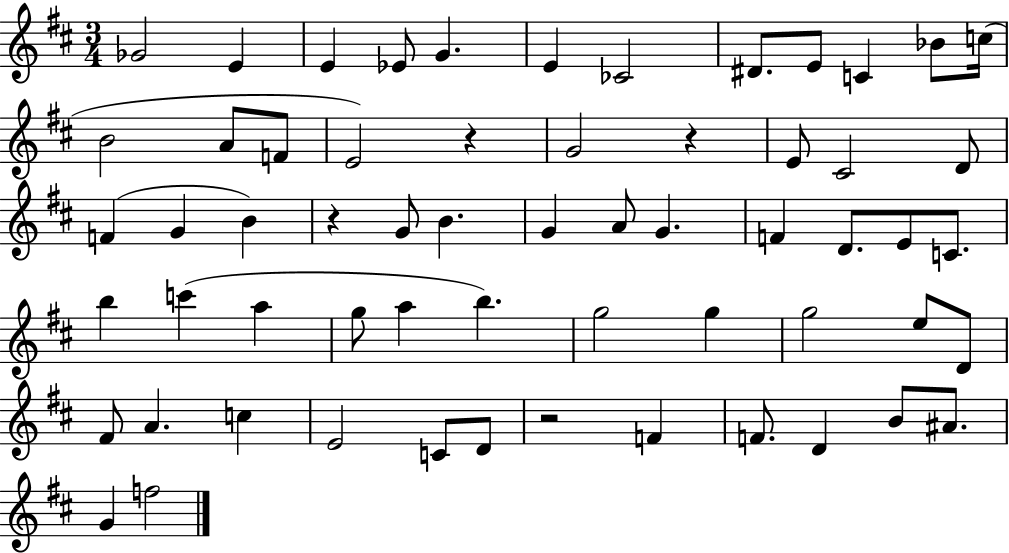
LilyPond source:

{
  \clef treble
  \numericTimeSignature
  \time 3/4
  \key d \major
  ges'2 e'4 | e'4 ees'8 g'4. | e'4 ces'2 | dis'8. e'8 c'4 bes'8 c''16( | \break b'2 a'8 f'8 | e'2) r4 | g'2 r4 | e'8 cis'2 d'8 | \break f'4( g'4 b'4) | r4 g'8 b'4. | g'4 a'8 g'4. | f'4 d'8. e'8 c'8. | \break b''4 c'''4( a''4 | g''8 a''4 b''4.) | g''2 g''4 | g''2 e''8 d'8 | \break fis'8 a'4. c''4 | e'2 c'8 d'8 | r2 f'4 | f'8. d'4 b'8 ais'8. | \break g'4 f''2 | \bar "|."
}